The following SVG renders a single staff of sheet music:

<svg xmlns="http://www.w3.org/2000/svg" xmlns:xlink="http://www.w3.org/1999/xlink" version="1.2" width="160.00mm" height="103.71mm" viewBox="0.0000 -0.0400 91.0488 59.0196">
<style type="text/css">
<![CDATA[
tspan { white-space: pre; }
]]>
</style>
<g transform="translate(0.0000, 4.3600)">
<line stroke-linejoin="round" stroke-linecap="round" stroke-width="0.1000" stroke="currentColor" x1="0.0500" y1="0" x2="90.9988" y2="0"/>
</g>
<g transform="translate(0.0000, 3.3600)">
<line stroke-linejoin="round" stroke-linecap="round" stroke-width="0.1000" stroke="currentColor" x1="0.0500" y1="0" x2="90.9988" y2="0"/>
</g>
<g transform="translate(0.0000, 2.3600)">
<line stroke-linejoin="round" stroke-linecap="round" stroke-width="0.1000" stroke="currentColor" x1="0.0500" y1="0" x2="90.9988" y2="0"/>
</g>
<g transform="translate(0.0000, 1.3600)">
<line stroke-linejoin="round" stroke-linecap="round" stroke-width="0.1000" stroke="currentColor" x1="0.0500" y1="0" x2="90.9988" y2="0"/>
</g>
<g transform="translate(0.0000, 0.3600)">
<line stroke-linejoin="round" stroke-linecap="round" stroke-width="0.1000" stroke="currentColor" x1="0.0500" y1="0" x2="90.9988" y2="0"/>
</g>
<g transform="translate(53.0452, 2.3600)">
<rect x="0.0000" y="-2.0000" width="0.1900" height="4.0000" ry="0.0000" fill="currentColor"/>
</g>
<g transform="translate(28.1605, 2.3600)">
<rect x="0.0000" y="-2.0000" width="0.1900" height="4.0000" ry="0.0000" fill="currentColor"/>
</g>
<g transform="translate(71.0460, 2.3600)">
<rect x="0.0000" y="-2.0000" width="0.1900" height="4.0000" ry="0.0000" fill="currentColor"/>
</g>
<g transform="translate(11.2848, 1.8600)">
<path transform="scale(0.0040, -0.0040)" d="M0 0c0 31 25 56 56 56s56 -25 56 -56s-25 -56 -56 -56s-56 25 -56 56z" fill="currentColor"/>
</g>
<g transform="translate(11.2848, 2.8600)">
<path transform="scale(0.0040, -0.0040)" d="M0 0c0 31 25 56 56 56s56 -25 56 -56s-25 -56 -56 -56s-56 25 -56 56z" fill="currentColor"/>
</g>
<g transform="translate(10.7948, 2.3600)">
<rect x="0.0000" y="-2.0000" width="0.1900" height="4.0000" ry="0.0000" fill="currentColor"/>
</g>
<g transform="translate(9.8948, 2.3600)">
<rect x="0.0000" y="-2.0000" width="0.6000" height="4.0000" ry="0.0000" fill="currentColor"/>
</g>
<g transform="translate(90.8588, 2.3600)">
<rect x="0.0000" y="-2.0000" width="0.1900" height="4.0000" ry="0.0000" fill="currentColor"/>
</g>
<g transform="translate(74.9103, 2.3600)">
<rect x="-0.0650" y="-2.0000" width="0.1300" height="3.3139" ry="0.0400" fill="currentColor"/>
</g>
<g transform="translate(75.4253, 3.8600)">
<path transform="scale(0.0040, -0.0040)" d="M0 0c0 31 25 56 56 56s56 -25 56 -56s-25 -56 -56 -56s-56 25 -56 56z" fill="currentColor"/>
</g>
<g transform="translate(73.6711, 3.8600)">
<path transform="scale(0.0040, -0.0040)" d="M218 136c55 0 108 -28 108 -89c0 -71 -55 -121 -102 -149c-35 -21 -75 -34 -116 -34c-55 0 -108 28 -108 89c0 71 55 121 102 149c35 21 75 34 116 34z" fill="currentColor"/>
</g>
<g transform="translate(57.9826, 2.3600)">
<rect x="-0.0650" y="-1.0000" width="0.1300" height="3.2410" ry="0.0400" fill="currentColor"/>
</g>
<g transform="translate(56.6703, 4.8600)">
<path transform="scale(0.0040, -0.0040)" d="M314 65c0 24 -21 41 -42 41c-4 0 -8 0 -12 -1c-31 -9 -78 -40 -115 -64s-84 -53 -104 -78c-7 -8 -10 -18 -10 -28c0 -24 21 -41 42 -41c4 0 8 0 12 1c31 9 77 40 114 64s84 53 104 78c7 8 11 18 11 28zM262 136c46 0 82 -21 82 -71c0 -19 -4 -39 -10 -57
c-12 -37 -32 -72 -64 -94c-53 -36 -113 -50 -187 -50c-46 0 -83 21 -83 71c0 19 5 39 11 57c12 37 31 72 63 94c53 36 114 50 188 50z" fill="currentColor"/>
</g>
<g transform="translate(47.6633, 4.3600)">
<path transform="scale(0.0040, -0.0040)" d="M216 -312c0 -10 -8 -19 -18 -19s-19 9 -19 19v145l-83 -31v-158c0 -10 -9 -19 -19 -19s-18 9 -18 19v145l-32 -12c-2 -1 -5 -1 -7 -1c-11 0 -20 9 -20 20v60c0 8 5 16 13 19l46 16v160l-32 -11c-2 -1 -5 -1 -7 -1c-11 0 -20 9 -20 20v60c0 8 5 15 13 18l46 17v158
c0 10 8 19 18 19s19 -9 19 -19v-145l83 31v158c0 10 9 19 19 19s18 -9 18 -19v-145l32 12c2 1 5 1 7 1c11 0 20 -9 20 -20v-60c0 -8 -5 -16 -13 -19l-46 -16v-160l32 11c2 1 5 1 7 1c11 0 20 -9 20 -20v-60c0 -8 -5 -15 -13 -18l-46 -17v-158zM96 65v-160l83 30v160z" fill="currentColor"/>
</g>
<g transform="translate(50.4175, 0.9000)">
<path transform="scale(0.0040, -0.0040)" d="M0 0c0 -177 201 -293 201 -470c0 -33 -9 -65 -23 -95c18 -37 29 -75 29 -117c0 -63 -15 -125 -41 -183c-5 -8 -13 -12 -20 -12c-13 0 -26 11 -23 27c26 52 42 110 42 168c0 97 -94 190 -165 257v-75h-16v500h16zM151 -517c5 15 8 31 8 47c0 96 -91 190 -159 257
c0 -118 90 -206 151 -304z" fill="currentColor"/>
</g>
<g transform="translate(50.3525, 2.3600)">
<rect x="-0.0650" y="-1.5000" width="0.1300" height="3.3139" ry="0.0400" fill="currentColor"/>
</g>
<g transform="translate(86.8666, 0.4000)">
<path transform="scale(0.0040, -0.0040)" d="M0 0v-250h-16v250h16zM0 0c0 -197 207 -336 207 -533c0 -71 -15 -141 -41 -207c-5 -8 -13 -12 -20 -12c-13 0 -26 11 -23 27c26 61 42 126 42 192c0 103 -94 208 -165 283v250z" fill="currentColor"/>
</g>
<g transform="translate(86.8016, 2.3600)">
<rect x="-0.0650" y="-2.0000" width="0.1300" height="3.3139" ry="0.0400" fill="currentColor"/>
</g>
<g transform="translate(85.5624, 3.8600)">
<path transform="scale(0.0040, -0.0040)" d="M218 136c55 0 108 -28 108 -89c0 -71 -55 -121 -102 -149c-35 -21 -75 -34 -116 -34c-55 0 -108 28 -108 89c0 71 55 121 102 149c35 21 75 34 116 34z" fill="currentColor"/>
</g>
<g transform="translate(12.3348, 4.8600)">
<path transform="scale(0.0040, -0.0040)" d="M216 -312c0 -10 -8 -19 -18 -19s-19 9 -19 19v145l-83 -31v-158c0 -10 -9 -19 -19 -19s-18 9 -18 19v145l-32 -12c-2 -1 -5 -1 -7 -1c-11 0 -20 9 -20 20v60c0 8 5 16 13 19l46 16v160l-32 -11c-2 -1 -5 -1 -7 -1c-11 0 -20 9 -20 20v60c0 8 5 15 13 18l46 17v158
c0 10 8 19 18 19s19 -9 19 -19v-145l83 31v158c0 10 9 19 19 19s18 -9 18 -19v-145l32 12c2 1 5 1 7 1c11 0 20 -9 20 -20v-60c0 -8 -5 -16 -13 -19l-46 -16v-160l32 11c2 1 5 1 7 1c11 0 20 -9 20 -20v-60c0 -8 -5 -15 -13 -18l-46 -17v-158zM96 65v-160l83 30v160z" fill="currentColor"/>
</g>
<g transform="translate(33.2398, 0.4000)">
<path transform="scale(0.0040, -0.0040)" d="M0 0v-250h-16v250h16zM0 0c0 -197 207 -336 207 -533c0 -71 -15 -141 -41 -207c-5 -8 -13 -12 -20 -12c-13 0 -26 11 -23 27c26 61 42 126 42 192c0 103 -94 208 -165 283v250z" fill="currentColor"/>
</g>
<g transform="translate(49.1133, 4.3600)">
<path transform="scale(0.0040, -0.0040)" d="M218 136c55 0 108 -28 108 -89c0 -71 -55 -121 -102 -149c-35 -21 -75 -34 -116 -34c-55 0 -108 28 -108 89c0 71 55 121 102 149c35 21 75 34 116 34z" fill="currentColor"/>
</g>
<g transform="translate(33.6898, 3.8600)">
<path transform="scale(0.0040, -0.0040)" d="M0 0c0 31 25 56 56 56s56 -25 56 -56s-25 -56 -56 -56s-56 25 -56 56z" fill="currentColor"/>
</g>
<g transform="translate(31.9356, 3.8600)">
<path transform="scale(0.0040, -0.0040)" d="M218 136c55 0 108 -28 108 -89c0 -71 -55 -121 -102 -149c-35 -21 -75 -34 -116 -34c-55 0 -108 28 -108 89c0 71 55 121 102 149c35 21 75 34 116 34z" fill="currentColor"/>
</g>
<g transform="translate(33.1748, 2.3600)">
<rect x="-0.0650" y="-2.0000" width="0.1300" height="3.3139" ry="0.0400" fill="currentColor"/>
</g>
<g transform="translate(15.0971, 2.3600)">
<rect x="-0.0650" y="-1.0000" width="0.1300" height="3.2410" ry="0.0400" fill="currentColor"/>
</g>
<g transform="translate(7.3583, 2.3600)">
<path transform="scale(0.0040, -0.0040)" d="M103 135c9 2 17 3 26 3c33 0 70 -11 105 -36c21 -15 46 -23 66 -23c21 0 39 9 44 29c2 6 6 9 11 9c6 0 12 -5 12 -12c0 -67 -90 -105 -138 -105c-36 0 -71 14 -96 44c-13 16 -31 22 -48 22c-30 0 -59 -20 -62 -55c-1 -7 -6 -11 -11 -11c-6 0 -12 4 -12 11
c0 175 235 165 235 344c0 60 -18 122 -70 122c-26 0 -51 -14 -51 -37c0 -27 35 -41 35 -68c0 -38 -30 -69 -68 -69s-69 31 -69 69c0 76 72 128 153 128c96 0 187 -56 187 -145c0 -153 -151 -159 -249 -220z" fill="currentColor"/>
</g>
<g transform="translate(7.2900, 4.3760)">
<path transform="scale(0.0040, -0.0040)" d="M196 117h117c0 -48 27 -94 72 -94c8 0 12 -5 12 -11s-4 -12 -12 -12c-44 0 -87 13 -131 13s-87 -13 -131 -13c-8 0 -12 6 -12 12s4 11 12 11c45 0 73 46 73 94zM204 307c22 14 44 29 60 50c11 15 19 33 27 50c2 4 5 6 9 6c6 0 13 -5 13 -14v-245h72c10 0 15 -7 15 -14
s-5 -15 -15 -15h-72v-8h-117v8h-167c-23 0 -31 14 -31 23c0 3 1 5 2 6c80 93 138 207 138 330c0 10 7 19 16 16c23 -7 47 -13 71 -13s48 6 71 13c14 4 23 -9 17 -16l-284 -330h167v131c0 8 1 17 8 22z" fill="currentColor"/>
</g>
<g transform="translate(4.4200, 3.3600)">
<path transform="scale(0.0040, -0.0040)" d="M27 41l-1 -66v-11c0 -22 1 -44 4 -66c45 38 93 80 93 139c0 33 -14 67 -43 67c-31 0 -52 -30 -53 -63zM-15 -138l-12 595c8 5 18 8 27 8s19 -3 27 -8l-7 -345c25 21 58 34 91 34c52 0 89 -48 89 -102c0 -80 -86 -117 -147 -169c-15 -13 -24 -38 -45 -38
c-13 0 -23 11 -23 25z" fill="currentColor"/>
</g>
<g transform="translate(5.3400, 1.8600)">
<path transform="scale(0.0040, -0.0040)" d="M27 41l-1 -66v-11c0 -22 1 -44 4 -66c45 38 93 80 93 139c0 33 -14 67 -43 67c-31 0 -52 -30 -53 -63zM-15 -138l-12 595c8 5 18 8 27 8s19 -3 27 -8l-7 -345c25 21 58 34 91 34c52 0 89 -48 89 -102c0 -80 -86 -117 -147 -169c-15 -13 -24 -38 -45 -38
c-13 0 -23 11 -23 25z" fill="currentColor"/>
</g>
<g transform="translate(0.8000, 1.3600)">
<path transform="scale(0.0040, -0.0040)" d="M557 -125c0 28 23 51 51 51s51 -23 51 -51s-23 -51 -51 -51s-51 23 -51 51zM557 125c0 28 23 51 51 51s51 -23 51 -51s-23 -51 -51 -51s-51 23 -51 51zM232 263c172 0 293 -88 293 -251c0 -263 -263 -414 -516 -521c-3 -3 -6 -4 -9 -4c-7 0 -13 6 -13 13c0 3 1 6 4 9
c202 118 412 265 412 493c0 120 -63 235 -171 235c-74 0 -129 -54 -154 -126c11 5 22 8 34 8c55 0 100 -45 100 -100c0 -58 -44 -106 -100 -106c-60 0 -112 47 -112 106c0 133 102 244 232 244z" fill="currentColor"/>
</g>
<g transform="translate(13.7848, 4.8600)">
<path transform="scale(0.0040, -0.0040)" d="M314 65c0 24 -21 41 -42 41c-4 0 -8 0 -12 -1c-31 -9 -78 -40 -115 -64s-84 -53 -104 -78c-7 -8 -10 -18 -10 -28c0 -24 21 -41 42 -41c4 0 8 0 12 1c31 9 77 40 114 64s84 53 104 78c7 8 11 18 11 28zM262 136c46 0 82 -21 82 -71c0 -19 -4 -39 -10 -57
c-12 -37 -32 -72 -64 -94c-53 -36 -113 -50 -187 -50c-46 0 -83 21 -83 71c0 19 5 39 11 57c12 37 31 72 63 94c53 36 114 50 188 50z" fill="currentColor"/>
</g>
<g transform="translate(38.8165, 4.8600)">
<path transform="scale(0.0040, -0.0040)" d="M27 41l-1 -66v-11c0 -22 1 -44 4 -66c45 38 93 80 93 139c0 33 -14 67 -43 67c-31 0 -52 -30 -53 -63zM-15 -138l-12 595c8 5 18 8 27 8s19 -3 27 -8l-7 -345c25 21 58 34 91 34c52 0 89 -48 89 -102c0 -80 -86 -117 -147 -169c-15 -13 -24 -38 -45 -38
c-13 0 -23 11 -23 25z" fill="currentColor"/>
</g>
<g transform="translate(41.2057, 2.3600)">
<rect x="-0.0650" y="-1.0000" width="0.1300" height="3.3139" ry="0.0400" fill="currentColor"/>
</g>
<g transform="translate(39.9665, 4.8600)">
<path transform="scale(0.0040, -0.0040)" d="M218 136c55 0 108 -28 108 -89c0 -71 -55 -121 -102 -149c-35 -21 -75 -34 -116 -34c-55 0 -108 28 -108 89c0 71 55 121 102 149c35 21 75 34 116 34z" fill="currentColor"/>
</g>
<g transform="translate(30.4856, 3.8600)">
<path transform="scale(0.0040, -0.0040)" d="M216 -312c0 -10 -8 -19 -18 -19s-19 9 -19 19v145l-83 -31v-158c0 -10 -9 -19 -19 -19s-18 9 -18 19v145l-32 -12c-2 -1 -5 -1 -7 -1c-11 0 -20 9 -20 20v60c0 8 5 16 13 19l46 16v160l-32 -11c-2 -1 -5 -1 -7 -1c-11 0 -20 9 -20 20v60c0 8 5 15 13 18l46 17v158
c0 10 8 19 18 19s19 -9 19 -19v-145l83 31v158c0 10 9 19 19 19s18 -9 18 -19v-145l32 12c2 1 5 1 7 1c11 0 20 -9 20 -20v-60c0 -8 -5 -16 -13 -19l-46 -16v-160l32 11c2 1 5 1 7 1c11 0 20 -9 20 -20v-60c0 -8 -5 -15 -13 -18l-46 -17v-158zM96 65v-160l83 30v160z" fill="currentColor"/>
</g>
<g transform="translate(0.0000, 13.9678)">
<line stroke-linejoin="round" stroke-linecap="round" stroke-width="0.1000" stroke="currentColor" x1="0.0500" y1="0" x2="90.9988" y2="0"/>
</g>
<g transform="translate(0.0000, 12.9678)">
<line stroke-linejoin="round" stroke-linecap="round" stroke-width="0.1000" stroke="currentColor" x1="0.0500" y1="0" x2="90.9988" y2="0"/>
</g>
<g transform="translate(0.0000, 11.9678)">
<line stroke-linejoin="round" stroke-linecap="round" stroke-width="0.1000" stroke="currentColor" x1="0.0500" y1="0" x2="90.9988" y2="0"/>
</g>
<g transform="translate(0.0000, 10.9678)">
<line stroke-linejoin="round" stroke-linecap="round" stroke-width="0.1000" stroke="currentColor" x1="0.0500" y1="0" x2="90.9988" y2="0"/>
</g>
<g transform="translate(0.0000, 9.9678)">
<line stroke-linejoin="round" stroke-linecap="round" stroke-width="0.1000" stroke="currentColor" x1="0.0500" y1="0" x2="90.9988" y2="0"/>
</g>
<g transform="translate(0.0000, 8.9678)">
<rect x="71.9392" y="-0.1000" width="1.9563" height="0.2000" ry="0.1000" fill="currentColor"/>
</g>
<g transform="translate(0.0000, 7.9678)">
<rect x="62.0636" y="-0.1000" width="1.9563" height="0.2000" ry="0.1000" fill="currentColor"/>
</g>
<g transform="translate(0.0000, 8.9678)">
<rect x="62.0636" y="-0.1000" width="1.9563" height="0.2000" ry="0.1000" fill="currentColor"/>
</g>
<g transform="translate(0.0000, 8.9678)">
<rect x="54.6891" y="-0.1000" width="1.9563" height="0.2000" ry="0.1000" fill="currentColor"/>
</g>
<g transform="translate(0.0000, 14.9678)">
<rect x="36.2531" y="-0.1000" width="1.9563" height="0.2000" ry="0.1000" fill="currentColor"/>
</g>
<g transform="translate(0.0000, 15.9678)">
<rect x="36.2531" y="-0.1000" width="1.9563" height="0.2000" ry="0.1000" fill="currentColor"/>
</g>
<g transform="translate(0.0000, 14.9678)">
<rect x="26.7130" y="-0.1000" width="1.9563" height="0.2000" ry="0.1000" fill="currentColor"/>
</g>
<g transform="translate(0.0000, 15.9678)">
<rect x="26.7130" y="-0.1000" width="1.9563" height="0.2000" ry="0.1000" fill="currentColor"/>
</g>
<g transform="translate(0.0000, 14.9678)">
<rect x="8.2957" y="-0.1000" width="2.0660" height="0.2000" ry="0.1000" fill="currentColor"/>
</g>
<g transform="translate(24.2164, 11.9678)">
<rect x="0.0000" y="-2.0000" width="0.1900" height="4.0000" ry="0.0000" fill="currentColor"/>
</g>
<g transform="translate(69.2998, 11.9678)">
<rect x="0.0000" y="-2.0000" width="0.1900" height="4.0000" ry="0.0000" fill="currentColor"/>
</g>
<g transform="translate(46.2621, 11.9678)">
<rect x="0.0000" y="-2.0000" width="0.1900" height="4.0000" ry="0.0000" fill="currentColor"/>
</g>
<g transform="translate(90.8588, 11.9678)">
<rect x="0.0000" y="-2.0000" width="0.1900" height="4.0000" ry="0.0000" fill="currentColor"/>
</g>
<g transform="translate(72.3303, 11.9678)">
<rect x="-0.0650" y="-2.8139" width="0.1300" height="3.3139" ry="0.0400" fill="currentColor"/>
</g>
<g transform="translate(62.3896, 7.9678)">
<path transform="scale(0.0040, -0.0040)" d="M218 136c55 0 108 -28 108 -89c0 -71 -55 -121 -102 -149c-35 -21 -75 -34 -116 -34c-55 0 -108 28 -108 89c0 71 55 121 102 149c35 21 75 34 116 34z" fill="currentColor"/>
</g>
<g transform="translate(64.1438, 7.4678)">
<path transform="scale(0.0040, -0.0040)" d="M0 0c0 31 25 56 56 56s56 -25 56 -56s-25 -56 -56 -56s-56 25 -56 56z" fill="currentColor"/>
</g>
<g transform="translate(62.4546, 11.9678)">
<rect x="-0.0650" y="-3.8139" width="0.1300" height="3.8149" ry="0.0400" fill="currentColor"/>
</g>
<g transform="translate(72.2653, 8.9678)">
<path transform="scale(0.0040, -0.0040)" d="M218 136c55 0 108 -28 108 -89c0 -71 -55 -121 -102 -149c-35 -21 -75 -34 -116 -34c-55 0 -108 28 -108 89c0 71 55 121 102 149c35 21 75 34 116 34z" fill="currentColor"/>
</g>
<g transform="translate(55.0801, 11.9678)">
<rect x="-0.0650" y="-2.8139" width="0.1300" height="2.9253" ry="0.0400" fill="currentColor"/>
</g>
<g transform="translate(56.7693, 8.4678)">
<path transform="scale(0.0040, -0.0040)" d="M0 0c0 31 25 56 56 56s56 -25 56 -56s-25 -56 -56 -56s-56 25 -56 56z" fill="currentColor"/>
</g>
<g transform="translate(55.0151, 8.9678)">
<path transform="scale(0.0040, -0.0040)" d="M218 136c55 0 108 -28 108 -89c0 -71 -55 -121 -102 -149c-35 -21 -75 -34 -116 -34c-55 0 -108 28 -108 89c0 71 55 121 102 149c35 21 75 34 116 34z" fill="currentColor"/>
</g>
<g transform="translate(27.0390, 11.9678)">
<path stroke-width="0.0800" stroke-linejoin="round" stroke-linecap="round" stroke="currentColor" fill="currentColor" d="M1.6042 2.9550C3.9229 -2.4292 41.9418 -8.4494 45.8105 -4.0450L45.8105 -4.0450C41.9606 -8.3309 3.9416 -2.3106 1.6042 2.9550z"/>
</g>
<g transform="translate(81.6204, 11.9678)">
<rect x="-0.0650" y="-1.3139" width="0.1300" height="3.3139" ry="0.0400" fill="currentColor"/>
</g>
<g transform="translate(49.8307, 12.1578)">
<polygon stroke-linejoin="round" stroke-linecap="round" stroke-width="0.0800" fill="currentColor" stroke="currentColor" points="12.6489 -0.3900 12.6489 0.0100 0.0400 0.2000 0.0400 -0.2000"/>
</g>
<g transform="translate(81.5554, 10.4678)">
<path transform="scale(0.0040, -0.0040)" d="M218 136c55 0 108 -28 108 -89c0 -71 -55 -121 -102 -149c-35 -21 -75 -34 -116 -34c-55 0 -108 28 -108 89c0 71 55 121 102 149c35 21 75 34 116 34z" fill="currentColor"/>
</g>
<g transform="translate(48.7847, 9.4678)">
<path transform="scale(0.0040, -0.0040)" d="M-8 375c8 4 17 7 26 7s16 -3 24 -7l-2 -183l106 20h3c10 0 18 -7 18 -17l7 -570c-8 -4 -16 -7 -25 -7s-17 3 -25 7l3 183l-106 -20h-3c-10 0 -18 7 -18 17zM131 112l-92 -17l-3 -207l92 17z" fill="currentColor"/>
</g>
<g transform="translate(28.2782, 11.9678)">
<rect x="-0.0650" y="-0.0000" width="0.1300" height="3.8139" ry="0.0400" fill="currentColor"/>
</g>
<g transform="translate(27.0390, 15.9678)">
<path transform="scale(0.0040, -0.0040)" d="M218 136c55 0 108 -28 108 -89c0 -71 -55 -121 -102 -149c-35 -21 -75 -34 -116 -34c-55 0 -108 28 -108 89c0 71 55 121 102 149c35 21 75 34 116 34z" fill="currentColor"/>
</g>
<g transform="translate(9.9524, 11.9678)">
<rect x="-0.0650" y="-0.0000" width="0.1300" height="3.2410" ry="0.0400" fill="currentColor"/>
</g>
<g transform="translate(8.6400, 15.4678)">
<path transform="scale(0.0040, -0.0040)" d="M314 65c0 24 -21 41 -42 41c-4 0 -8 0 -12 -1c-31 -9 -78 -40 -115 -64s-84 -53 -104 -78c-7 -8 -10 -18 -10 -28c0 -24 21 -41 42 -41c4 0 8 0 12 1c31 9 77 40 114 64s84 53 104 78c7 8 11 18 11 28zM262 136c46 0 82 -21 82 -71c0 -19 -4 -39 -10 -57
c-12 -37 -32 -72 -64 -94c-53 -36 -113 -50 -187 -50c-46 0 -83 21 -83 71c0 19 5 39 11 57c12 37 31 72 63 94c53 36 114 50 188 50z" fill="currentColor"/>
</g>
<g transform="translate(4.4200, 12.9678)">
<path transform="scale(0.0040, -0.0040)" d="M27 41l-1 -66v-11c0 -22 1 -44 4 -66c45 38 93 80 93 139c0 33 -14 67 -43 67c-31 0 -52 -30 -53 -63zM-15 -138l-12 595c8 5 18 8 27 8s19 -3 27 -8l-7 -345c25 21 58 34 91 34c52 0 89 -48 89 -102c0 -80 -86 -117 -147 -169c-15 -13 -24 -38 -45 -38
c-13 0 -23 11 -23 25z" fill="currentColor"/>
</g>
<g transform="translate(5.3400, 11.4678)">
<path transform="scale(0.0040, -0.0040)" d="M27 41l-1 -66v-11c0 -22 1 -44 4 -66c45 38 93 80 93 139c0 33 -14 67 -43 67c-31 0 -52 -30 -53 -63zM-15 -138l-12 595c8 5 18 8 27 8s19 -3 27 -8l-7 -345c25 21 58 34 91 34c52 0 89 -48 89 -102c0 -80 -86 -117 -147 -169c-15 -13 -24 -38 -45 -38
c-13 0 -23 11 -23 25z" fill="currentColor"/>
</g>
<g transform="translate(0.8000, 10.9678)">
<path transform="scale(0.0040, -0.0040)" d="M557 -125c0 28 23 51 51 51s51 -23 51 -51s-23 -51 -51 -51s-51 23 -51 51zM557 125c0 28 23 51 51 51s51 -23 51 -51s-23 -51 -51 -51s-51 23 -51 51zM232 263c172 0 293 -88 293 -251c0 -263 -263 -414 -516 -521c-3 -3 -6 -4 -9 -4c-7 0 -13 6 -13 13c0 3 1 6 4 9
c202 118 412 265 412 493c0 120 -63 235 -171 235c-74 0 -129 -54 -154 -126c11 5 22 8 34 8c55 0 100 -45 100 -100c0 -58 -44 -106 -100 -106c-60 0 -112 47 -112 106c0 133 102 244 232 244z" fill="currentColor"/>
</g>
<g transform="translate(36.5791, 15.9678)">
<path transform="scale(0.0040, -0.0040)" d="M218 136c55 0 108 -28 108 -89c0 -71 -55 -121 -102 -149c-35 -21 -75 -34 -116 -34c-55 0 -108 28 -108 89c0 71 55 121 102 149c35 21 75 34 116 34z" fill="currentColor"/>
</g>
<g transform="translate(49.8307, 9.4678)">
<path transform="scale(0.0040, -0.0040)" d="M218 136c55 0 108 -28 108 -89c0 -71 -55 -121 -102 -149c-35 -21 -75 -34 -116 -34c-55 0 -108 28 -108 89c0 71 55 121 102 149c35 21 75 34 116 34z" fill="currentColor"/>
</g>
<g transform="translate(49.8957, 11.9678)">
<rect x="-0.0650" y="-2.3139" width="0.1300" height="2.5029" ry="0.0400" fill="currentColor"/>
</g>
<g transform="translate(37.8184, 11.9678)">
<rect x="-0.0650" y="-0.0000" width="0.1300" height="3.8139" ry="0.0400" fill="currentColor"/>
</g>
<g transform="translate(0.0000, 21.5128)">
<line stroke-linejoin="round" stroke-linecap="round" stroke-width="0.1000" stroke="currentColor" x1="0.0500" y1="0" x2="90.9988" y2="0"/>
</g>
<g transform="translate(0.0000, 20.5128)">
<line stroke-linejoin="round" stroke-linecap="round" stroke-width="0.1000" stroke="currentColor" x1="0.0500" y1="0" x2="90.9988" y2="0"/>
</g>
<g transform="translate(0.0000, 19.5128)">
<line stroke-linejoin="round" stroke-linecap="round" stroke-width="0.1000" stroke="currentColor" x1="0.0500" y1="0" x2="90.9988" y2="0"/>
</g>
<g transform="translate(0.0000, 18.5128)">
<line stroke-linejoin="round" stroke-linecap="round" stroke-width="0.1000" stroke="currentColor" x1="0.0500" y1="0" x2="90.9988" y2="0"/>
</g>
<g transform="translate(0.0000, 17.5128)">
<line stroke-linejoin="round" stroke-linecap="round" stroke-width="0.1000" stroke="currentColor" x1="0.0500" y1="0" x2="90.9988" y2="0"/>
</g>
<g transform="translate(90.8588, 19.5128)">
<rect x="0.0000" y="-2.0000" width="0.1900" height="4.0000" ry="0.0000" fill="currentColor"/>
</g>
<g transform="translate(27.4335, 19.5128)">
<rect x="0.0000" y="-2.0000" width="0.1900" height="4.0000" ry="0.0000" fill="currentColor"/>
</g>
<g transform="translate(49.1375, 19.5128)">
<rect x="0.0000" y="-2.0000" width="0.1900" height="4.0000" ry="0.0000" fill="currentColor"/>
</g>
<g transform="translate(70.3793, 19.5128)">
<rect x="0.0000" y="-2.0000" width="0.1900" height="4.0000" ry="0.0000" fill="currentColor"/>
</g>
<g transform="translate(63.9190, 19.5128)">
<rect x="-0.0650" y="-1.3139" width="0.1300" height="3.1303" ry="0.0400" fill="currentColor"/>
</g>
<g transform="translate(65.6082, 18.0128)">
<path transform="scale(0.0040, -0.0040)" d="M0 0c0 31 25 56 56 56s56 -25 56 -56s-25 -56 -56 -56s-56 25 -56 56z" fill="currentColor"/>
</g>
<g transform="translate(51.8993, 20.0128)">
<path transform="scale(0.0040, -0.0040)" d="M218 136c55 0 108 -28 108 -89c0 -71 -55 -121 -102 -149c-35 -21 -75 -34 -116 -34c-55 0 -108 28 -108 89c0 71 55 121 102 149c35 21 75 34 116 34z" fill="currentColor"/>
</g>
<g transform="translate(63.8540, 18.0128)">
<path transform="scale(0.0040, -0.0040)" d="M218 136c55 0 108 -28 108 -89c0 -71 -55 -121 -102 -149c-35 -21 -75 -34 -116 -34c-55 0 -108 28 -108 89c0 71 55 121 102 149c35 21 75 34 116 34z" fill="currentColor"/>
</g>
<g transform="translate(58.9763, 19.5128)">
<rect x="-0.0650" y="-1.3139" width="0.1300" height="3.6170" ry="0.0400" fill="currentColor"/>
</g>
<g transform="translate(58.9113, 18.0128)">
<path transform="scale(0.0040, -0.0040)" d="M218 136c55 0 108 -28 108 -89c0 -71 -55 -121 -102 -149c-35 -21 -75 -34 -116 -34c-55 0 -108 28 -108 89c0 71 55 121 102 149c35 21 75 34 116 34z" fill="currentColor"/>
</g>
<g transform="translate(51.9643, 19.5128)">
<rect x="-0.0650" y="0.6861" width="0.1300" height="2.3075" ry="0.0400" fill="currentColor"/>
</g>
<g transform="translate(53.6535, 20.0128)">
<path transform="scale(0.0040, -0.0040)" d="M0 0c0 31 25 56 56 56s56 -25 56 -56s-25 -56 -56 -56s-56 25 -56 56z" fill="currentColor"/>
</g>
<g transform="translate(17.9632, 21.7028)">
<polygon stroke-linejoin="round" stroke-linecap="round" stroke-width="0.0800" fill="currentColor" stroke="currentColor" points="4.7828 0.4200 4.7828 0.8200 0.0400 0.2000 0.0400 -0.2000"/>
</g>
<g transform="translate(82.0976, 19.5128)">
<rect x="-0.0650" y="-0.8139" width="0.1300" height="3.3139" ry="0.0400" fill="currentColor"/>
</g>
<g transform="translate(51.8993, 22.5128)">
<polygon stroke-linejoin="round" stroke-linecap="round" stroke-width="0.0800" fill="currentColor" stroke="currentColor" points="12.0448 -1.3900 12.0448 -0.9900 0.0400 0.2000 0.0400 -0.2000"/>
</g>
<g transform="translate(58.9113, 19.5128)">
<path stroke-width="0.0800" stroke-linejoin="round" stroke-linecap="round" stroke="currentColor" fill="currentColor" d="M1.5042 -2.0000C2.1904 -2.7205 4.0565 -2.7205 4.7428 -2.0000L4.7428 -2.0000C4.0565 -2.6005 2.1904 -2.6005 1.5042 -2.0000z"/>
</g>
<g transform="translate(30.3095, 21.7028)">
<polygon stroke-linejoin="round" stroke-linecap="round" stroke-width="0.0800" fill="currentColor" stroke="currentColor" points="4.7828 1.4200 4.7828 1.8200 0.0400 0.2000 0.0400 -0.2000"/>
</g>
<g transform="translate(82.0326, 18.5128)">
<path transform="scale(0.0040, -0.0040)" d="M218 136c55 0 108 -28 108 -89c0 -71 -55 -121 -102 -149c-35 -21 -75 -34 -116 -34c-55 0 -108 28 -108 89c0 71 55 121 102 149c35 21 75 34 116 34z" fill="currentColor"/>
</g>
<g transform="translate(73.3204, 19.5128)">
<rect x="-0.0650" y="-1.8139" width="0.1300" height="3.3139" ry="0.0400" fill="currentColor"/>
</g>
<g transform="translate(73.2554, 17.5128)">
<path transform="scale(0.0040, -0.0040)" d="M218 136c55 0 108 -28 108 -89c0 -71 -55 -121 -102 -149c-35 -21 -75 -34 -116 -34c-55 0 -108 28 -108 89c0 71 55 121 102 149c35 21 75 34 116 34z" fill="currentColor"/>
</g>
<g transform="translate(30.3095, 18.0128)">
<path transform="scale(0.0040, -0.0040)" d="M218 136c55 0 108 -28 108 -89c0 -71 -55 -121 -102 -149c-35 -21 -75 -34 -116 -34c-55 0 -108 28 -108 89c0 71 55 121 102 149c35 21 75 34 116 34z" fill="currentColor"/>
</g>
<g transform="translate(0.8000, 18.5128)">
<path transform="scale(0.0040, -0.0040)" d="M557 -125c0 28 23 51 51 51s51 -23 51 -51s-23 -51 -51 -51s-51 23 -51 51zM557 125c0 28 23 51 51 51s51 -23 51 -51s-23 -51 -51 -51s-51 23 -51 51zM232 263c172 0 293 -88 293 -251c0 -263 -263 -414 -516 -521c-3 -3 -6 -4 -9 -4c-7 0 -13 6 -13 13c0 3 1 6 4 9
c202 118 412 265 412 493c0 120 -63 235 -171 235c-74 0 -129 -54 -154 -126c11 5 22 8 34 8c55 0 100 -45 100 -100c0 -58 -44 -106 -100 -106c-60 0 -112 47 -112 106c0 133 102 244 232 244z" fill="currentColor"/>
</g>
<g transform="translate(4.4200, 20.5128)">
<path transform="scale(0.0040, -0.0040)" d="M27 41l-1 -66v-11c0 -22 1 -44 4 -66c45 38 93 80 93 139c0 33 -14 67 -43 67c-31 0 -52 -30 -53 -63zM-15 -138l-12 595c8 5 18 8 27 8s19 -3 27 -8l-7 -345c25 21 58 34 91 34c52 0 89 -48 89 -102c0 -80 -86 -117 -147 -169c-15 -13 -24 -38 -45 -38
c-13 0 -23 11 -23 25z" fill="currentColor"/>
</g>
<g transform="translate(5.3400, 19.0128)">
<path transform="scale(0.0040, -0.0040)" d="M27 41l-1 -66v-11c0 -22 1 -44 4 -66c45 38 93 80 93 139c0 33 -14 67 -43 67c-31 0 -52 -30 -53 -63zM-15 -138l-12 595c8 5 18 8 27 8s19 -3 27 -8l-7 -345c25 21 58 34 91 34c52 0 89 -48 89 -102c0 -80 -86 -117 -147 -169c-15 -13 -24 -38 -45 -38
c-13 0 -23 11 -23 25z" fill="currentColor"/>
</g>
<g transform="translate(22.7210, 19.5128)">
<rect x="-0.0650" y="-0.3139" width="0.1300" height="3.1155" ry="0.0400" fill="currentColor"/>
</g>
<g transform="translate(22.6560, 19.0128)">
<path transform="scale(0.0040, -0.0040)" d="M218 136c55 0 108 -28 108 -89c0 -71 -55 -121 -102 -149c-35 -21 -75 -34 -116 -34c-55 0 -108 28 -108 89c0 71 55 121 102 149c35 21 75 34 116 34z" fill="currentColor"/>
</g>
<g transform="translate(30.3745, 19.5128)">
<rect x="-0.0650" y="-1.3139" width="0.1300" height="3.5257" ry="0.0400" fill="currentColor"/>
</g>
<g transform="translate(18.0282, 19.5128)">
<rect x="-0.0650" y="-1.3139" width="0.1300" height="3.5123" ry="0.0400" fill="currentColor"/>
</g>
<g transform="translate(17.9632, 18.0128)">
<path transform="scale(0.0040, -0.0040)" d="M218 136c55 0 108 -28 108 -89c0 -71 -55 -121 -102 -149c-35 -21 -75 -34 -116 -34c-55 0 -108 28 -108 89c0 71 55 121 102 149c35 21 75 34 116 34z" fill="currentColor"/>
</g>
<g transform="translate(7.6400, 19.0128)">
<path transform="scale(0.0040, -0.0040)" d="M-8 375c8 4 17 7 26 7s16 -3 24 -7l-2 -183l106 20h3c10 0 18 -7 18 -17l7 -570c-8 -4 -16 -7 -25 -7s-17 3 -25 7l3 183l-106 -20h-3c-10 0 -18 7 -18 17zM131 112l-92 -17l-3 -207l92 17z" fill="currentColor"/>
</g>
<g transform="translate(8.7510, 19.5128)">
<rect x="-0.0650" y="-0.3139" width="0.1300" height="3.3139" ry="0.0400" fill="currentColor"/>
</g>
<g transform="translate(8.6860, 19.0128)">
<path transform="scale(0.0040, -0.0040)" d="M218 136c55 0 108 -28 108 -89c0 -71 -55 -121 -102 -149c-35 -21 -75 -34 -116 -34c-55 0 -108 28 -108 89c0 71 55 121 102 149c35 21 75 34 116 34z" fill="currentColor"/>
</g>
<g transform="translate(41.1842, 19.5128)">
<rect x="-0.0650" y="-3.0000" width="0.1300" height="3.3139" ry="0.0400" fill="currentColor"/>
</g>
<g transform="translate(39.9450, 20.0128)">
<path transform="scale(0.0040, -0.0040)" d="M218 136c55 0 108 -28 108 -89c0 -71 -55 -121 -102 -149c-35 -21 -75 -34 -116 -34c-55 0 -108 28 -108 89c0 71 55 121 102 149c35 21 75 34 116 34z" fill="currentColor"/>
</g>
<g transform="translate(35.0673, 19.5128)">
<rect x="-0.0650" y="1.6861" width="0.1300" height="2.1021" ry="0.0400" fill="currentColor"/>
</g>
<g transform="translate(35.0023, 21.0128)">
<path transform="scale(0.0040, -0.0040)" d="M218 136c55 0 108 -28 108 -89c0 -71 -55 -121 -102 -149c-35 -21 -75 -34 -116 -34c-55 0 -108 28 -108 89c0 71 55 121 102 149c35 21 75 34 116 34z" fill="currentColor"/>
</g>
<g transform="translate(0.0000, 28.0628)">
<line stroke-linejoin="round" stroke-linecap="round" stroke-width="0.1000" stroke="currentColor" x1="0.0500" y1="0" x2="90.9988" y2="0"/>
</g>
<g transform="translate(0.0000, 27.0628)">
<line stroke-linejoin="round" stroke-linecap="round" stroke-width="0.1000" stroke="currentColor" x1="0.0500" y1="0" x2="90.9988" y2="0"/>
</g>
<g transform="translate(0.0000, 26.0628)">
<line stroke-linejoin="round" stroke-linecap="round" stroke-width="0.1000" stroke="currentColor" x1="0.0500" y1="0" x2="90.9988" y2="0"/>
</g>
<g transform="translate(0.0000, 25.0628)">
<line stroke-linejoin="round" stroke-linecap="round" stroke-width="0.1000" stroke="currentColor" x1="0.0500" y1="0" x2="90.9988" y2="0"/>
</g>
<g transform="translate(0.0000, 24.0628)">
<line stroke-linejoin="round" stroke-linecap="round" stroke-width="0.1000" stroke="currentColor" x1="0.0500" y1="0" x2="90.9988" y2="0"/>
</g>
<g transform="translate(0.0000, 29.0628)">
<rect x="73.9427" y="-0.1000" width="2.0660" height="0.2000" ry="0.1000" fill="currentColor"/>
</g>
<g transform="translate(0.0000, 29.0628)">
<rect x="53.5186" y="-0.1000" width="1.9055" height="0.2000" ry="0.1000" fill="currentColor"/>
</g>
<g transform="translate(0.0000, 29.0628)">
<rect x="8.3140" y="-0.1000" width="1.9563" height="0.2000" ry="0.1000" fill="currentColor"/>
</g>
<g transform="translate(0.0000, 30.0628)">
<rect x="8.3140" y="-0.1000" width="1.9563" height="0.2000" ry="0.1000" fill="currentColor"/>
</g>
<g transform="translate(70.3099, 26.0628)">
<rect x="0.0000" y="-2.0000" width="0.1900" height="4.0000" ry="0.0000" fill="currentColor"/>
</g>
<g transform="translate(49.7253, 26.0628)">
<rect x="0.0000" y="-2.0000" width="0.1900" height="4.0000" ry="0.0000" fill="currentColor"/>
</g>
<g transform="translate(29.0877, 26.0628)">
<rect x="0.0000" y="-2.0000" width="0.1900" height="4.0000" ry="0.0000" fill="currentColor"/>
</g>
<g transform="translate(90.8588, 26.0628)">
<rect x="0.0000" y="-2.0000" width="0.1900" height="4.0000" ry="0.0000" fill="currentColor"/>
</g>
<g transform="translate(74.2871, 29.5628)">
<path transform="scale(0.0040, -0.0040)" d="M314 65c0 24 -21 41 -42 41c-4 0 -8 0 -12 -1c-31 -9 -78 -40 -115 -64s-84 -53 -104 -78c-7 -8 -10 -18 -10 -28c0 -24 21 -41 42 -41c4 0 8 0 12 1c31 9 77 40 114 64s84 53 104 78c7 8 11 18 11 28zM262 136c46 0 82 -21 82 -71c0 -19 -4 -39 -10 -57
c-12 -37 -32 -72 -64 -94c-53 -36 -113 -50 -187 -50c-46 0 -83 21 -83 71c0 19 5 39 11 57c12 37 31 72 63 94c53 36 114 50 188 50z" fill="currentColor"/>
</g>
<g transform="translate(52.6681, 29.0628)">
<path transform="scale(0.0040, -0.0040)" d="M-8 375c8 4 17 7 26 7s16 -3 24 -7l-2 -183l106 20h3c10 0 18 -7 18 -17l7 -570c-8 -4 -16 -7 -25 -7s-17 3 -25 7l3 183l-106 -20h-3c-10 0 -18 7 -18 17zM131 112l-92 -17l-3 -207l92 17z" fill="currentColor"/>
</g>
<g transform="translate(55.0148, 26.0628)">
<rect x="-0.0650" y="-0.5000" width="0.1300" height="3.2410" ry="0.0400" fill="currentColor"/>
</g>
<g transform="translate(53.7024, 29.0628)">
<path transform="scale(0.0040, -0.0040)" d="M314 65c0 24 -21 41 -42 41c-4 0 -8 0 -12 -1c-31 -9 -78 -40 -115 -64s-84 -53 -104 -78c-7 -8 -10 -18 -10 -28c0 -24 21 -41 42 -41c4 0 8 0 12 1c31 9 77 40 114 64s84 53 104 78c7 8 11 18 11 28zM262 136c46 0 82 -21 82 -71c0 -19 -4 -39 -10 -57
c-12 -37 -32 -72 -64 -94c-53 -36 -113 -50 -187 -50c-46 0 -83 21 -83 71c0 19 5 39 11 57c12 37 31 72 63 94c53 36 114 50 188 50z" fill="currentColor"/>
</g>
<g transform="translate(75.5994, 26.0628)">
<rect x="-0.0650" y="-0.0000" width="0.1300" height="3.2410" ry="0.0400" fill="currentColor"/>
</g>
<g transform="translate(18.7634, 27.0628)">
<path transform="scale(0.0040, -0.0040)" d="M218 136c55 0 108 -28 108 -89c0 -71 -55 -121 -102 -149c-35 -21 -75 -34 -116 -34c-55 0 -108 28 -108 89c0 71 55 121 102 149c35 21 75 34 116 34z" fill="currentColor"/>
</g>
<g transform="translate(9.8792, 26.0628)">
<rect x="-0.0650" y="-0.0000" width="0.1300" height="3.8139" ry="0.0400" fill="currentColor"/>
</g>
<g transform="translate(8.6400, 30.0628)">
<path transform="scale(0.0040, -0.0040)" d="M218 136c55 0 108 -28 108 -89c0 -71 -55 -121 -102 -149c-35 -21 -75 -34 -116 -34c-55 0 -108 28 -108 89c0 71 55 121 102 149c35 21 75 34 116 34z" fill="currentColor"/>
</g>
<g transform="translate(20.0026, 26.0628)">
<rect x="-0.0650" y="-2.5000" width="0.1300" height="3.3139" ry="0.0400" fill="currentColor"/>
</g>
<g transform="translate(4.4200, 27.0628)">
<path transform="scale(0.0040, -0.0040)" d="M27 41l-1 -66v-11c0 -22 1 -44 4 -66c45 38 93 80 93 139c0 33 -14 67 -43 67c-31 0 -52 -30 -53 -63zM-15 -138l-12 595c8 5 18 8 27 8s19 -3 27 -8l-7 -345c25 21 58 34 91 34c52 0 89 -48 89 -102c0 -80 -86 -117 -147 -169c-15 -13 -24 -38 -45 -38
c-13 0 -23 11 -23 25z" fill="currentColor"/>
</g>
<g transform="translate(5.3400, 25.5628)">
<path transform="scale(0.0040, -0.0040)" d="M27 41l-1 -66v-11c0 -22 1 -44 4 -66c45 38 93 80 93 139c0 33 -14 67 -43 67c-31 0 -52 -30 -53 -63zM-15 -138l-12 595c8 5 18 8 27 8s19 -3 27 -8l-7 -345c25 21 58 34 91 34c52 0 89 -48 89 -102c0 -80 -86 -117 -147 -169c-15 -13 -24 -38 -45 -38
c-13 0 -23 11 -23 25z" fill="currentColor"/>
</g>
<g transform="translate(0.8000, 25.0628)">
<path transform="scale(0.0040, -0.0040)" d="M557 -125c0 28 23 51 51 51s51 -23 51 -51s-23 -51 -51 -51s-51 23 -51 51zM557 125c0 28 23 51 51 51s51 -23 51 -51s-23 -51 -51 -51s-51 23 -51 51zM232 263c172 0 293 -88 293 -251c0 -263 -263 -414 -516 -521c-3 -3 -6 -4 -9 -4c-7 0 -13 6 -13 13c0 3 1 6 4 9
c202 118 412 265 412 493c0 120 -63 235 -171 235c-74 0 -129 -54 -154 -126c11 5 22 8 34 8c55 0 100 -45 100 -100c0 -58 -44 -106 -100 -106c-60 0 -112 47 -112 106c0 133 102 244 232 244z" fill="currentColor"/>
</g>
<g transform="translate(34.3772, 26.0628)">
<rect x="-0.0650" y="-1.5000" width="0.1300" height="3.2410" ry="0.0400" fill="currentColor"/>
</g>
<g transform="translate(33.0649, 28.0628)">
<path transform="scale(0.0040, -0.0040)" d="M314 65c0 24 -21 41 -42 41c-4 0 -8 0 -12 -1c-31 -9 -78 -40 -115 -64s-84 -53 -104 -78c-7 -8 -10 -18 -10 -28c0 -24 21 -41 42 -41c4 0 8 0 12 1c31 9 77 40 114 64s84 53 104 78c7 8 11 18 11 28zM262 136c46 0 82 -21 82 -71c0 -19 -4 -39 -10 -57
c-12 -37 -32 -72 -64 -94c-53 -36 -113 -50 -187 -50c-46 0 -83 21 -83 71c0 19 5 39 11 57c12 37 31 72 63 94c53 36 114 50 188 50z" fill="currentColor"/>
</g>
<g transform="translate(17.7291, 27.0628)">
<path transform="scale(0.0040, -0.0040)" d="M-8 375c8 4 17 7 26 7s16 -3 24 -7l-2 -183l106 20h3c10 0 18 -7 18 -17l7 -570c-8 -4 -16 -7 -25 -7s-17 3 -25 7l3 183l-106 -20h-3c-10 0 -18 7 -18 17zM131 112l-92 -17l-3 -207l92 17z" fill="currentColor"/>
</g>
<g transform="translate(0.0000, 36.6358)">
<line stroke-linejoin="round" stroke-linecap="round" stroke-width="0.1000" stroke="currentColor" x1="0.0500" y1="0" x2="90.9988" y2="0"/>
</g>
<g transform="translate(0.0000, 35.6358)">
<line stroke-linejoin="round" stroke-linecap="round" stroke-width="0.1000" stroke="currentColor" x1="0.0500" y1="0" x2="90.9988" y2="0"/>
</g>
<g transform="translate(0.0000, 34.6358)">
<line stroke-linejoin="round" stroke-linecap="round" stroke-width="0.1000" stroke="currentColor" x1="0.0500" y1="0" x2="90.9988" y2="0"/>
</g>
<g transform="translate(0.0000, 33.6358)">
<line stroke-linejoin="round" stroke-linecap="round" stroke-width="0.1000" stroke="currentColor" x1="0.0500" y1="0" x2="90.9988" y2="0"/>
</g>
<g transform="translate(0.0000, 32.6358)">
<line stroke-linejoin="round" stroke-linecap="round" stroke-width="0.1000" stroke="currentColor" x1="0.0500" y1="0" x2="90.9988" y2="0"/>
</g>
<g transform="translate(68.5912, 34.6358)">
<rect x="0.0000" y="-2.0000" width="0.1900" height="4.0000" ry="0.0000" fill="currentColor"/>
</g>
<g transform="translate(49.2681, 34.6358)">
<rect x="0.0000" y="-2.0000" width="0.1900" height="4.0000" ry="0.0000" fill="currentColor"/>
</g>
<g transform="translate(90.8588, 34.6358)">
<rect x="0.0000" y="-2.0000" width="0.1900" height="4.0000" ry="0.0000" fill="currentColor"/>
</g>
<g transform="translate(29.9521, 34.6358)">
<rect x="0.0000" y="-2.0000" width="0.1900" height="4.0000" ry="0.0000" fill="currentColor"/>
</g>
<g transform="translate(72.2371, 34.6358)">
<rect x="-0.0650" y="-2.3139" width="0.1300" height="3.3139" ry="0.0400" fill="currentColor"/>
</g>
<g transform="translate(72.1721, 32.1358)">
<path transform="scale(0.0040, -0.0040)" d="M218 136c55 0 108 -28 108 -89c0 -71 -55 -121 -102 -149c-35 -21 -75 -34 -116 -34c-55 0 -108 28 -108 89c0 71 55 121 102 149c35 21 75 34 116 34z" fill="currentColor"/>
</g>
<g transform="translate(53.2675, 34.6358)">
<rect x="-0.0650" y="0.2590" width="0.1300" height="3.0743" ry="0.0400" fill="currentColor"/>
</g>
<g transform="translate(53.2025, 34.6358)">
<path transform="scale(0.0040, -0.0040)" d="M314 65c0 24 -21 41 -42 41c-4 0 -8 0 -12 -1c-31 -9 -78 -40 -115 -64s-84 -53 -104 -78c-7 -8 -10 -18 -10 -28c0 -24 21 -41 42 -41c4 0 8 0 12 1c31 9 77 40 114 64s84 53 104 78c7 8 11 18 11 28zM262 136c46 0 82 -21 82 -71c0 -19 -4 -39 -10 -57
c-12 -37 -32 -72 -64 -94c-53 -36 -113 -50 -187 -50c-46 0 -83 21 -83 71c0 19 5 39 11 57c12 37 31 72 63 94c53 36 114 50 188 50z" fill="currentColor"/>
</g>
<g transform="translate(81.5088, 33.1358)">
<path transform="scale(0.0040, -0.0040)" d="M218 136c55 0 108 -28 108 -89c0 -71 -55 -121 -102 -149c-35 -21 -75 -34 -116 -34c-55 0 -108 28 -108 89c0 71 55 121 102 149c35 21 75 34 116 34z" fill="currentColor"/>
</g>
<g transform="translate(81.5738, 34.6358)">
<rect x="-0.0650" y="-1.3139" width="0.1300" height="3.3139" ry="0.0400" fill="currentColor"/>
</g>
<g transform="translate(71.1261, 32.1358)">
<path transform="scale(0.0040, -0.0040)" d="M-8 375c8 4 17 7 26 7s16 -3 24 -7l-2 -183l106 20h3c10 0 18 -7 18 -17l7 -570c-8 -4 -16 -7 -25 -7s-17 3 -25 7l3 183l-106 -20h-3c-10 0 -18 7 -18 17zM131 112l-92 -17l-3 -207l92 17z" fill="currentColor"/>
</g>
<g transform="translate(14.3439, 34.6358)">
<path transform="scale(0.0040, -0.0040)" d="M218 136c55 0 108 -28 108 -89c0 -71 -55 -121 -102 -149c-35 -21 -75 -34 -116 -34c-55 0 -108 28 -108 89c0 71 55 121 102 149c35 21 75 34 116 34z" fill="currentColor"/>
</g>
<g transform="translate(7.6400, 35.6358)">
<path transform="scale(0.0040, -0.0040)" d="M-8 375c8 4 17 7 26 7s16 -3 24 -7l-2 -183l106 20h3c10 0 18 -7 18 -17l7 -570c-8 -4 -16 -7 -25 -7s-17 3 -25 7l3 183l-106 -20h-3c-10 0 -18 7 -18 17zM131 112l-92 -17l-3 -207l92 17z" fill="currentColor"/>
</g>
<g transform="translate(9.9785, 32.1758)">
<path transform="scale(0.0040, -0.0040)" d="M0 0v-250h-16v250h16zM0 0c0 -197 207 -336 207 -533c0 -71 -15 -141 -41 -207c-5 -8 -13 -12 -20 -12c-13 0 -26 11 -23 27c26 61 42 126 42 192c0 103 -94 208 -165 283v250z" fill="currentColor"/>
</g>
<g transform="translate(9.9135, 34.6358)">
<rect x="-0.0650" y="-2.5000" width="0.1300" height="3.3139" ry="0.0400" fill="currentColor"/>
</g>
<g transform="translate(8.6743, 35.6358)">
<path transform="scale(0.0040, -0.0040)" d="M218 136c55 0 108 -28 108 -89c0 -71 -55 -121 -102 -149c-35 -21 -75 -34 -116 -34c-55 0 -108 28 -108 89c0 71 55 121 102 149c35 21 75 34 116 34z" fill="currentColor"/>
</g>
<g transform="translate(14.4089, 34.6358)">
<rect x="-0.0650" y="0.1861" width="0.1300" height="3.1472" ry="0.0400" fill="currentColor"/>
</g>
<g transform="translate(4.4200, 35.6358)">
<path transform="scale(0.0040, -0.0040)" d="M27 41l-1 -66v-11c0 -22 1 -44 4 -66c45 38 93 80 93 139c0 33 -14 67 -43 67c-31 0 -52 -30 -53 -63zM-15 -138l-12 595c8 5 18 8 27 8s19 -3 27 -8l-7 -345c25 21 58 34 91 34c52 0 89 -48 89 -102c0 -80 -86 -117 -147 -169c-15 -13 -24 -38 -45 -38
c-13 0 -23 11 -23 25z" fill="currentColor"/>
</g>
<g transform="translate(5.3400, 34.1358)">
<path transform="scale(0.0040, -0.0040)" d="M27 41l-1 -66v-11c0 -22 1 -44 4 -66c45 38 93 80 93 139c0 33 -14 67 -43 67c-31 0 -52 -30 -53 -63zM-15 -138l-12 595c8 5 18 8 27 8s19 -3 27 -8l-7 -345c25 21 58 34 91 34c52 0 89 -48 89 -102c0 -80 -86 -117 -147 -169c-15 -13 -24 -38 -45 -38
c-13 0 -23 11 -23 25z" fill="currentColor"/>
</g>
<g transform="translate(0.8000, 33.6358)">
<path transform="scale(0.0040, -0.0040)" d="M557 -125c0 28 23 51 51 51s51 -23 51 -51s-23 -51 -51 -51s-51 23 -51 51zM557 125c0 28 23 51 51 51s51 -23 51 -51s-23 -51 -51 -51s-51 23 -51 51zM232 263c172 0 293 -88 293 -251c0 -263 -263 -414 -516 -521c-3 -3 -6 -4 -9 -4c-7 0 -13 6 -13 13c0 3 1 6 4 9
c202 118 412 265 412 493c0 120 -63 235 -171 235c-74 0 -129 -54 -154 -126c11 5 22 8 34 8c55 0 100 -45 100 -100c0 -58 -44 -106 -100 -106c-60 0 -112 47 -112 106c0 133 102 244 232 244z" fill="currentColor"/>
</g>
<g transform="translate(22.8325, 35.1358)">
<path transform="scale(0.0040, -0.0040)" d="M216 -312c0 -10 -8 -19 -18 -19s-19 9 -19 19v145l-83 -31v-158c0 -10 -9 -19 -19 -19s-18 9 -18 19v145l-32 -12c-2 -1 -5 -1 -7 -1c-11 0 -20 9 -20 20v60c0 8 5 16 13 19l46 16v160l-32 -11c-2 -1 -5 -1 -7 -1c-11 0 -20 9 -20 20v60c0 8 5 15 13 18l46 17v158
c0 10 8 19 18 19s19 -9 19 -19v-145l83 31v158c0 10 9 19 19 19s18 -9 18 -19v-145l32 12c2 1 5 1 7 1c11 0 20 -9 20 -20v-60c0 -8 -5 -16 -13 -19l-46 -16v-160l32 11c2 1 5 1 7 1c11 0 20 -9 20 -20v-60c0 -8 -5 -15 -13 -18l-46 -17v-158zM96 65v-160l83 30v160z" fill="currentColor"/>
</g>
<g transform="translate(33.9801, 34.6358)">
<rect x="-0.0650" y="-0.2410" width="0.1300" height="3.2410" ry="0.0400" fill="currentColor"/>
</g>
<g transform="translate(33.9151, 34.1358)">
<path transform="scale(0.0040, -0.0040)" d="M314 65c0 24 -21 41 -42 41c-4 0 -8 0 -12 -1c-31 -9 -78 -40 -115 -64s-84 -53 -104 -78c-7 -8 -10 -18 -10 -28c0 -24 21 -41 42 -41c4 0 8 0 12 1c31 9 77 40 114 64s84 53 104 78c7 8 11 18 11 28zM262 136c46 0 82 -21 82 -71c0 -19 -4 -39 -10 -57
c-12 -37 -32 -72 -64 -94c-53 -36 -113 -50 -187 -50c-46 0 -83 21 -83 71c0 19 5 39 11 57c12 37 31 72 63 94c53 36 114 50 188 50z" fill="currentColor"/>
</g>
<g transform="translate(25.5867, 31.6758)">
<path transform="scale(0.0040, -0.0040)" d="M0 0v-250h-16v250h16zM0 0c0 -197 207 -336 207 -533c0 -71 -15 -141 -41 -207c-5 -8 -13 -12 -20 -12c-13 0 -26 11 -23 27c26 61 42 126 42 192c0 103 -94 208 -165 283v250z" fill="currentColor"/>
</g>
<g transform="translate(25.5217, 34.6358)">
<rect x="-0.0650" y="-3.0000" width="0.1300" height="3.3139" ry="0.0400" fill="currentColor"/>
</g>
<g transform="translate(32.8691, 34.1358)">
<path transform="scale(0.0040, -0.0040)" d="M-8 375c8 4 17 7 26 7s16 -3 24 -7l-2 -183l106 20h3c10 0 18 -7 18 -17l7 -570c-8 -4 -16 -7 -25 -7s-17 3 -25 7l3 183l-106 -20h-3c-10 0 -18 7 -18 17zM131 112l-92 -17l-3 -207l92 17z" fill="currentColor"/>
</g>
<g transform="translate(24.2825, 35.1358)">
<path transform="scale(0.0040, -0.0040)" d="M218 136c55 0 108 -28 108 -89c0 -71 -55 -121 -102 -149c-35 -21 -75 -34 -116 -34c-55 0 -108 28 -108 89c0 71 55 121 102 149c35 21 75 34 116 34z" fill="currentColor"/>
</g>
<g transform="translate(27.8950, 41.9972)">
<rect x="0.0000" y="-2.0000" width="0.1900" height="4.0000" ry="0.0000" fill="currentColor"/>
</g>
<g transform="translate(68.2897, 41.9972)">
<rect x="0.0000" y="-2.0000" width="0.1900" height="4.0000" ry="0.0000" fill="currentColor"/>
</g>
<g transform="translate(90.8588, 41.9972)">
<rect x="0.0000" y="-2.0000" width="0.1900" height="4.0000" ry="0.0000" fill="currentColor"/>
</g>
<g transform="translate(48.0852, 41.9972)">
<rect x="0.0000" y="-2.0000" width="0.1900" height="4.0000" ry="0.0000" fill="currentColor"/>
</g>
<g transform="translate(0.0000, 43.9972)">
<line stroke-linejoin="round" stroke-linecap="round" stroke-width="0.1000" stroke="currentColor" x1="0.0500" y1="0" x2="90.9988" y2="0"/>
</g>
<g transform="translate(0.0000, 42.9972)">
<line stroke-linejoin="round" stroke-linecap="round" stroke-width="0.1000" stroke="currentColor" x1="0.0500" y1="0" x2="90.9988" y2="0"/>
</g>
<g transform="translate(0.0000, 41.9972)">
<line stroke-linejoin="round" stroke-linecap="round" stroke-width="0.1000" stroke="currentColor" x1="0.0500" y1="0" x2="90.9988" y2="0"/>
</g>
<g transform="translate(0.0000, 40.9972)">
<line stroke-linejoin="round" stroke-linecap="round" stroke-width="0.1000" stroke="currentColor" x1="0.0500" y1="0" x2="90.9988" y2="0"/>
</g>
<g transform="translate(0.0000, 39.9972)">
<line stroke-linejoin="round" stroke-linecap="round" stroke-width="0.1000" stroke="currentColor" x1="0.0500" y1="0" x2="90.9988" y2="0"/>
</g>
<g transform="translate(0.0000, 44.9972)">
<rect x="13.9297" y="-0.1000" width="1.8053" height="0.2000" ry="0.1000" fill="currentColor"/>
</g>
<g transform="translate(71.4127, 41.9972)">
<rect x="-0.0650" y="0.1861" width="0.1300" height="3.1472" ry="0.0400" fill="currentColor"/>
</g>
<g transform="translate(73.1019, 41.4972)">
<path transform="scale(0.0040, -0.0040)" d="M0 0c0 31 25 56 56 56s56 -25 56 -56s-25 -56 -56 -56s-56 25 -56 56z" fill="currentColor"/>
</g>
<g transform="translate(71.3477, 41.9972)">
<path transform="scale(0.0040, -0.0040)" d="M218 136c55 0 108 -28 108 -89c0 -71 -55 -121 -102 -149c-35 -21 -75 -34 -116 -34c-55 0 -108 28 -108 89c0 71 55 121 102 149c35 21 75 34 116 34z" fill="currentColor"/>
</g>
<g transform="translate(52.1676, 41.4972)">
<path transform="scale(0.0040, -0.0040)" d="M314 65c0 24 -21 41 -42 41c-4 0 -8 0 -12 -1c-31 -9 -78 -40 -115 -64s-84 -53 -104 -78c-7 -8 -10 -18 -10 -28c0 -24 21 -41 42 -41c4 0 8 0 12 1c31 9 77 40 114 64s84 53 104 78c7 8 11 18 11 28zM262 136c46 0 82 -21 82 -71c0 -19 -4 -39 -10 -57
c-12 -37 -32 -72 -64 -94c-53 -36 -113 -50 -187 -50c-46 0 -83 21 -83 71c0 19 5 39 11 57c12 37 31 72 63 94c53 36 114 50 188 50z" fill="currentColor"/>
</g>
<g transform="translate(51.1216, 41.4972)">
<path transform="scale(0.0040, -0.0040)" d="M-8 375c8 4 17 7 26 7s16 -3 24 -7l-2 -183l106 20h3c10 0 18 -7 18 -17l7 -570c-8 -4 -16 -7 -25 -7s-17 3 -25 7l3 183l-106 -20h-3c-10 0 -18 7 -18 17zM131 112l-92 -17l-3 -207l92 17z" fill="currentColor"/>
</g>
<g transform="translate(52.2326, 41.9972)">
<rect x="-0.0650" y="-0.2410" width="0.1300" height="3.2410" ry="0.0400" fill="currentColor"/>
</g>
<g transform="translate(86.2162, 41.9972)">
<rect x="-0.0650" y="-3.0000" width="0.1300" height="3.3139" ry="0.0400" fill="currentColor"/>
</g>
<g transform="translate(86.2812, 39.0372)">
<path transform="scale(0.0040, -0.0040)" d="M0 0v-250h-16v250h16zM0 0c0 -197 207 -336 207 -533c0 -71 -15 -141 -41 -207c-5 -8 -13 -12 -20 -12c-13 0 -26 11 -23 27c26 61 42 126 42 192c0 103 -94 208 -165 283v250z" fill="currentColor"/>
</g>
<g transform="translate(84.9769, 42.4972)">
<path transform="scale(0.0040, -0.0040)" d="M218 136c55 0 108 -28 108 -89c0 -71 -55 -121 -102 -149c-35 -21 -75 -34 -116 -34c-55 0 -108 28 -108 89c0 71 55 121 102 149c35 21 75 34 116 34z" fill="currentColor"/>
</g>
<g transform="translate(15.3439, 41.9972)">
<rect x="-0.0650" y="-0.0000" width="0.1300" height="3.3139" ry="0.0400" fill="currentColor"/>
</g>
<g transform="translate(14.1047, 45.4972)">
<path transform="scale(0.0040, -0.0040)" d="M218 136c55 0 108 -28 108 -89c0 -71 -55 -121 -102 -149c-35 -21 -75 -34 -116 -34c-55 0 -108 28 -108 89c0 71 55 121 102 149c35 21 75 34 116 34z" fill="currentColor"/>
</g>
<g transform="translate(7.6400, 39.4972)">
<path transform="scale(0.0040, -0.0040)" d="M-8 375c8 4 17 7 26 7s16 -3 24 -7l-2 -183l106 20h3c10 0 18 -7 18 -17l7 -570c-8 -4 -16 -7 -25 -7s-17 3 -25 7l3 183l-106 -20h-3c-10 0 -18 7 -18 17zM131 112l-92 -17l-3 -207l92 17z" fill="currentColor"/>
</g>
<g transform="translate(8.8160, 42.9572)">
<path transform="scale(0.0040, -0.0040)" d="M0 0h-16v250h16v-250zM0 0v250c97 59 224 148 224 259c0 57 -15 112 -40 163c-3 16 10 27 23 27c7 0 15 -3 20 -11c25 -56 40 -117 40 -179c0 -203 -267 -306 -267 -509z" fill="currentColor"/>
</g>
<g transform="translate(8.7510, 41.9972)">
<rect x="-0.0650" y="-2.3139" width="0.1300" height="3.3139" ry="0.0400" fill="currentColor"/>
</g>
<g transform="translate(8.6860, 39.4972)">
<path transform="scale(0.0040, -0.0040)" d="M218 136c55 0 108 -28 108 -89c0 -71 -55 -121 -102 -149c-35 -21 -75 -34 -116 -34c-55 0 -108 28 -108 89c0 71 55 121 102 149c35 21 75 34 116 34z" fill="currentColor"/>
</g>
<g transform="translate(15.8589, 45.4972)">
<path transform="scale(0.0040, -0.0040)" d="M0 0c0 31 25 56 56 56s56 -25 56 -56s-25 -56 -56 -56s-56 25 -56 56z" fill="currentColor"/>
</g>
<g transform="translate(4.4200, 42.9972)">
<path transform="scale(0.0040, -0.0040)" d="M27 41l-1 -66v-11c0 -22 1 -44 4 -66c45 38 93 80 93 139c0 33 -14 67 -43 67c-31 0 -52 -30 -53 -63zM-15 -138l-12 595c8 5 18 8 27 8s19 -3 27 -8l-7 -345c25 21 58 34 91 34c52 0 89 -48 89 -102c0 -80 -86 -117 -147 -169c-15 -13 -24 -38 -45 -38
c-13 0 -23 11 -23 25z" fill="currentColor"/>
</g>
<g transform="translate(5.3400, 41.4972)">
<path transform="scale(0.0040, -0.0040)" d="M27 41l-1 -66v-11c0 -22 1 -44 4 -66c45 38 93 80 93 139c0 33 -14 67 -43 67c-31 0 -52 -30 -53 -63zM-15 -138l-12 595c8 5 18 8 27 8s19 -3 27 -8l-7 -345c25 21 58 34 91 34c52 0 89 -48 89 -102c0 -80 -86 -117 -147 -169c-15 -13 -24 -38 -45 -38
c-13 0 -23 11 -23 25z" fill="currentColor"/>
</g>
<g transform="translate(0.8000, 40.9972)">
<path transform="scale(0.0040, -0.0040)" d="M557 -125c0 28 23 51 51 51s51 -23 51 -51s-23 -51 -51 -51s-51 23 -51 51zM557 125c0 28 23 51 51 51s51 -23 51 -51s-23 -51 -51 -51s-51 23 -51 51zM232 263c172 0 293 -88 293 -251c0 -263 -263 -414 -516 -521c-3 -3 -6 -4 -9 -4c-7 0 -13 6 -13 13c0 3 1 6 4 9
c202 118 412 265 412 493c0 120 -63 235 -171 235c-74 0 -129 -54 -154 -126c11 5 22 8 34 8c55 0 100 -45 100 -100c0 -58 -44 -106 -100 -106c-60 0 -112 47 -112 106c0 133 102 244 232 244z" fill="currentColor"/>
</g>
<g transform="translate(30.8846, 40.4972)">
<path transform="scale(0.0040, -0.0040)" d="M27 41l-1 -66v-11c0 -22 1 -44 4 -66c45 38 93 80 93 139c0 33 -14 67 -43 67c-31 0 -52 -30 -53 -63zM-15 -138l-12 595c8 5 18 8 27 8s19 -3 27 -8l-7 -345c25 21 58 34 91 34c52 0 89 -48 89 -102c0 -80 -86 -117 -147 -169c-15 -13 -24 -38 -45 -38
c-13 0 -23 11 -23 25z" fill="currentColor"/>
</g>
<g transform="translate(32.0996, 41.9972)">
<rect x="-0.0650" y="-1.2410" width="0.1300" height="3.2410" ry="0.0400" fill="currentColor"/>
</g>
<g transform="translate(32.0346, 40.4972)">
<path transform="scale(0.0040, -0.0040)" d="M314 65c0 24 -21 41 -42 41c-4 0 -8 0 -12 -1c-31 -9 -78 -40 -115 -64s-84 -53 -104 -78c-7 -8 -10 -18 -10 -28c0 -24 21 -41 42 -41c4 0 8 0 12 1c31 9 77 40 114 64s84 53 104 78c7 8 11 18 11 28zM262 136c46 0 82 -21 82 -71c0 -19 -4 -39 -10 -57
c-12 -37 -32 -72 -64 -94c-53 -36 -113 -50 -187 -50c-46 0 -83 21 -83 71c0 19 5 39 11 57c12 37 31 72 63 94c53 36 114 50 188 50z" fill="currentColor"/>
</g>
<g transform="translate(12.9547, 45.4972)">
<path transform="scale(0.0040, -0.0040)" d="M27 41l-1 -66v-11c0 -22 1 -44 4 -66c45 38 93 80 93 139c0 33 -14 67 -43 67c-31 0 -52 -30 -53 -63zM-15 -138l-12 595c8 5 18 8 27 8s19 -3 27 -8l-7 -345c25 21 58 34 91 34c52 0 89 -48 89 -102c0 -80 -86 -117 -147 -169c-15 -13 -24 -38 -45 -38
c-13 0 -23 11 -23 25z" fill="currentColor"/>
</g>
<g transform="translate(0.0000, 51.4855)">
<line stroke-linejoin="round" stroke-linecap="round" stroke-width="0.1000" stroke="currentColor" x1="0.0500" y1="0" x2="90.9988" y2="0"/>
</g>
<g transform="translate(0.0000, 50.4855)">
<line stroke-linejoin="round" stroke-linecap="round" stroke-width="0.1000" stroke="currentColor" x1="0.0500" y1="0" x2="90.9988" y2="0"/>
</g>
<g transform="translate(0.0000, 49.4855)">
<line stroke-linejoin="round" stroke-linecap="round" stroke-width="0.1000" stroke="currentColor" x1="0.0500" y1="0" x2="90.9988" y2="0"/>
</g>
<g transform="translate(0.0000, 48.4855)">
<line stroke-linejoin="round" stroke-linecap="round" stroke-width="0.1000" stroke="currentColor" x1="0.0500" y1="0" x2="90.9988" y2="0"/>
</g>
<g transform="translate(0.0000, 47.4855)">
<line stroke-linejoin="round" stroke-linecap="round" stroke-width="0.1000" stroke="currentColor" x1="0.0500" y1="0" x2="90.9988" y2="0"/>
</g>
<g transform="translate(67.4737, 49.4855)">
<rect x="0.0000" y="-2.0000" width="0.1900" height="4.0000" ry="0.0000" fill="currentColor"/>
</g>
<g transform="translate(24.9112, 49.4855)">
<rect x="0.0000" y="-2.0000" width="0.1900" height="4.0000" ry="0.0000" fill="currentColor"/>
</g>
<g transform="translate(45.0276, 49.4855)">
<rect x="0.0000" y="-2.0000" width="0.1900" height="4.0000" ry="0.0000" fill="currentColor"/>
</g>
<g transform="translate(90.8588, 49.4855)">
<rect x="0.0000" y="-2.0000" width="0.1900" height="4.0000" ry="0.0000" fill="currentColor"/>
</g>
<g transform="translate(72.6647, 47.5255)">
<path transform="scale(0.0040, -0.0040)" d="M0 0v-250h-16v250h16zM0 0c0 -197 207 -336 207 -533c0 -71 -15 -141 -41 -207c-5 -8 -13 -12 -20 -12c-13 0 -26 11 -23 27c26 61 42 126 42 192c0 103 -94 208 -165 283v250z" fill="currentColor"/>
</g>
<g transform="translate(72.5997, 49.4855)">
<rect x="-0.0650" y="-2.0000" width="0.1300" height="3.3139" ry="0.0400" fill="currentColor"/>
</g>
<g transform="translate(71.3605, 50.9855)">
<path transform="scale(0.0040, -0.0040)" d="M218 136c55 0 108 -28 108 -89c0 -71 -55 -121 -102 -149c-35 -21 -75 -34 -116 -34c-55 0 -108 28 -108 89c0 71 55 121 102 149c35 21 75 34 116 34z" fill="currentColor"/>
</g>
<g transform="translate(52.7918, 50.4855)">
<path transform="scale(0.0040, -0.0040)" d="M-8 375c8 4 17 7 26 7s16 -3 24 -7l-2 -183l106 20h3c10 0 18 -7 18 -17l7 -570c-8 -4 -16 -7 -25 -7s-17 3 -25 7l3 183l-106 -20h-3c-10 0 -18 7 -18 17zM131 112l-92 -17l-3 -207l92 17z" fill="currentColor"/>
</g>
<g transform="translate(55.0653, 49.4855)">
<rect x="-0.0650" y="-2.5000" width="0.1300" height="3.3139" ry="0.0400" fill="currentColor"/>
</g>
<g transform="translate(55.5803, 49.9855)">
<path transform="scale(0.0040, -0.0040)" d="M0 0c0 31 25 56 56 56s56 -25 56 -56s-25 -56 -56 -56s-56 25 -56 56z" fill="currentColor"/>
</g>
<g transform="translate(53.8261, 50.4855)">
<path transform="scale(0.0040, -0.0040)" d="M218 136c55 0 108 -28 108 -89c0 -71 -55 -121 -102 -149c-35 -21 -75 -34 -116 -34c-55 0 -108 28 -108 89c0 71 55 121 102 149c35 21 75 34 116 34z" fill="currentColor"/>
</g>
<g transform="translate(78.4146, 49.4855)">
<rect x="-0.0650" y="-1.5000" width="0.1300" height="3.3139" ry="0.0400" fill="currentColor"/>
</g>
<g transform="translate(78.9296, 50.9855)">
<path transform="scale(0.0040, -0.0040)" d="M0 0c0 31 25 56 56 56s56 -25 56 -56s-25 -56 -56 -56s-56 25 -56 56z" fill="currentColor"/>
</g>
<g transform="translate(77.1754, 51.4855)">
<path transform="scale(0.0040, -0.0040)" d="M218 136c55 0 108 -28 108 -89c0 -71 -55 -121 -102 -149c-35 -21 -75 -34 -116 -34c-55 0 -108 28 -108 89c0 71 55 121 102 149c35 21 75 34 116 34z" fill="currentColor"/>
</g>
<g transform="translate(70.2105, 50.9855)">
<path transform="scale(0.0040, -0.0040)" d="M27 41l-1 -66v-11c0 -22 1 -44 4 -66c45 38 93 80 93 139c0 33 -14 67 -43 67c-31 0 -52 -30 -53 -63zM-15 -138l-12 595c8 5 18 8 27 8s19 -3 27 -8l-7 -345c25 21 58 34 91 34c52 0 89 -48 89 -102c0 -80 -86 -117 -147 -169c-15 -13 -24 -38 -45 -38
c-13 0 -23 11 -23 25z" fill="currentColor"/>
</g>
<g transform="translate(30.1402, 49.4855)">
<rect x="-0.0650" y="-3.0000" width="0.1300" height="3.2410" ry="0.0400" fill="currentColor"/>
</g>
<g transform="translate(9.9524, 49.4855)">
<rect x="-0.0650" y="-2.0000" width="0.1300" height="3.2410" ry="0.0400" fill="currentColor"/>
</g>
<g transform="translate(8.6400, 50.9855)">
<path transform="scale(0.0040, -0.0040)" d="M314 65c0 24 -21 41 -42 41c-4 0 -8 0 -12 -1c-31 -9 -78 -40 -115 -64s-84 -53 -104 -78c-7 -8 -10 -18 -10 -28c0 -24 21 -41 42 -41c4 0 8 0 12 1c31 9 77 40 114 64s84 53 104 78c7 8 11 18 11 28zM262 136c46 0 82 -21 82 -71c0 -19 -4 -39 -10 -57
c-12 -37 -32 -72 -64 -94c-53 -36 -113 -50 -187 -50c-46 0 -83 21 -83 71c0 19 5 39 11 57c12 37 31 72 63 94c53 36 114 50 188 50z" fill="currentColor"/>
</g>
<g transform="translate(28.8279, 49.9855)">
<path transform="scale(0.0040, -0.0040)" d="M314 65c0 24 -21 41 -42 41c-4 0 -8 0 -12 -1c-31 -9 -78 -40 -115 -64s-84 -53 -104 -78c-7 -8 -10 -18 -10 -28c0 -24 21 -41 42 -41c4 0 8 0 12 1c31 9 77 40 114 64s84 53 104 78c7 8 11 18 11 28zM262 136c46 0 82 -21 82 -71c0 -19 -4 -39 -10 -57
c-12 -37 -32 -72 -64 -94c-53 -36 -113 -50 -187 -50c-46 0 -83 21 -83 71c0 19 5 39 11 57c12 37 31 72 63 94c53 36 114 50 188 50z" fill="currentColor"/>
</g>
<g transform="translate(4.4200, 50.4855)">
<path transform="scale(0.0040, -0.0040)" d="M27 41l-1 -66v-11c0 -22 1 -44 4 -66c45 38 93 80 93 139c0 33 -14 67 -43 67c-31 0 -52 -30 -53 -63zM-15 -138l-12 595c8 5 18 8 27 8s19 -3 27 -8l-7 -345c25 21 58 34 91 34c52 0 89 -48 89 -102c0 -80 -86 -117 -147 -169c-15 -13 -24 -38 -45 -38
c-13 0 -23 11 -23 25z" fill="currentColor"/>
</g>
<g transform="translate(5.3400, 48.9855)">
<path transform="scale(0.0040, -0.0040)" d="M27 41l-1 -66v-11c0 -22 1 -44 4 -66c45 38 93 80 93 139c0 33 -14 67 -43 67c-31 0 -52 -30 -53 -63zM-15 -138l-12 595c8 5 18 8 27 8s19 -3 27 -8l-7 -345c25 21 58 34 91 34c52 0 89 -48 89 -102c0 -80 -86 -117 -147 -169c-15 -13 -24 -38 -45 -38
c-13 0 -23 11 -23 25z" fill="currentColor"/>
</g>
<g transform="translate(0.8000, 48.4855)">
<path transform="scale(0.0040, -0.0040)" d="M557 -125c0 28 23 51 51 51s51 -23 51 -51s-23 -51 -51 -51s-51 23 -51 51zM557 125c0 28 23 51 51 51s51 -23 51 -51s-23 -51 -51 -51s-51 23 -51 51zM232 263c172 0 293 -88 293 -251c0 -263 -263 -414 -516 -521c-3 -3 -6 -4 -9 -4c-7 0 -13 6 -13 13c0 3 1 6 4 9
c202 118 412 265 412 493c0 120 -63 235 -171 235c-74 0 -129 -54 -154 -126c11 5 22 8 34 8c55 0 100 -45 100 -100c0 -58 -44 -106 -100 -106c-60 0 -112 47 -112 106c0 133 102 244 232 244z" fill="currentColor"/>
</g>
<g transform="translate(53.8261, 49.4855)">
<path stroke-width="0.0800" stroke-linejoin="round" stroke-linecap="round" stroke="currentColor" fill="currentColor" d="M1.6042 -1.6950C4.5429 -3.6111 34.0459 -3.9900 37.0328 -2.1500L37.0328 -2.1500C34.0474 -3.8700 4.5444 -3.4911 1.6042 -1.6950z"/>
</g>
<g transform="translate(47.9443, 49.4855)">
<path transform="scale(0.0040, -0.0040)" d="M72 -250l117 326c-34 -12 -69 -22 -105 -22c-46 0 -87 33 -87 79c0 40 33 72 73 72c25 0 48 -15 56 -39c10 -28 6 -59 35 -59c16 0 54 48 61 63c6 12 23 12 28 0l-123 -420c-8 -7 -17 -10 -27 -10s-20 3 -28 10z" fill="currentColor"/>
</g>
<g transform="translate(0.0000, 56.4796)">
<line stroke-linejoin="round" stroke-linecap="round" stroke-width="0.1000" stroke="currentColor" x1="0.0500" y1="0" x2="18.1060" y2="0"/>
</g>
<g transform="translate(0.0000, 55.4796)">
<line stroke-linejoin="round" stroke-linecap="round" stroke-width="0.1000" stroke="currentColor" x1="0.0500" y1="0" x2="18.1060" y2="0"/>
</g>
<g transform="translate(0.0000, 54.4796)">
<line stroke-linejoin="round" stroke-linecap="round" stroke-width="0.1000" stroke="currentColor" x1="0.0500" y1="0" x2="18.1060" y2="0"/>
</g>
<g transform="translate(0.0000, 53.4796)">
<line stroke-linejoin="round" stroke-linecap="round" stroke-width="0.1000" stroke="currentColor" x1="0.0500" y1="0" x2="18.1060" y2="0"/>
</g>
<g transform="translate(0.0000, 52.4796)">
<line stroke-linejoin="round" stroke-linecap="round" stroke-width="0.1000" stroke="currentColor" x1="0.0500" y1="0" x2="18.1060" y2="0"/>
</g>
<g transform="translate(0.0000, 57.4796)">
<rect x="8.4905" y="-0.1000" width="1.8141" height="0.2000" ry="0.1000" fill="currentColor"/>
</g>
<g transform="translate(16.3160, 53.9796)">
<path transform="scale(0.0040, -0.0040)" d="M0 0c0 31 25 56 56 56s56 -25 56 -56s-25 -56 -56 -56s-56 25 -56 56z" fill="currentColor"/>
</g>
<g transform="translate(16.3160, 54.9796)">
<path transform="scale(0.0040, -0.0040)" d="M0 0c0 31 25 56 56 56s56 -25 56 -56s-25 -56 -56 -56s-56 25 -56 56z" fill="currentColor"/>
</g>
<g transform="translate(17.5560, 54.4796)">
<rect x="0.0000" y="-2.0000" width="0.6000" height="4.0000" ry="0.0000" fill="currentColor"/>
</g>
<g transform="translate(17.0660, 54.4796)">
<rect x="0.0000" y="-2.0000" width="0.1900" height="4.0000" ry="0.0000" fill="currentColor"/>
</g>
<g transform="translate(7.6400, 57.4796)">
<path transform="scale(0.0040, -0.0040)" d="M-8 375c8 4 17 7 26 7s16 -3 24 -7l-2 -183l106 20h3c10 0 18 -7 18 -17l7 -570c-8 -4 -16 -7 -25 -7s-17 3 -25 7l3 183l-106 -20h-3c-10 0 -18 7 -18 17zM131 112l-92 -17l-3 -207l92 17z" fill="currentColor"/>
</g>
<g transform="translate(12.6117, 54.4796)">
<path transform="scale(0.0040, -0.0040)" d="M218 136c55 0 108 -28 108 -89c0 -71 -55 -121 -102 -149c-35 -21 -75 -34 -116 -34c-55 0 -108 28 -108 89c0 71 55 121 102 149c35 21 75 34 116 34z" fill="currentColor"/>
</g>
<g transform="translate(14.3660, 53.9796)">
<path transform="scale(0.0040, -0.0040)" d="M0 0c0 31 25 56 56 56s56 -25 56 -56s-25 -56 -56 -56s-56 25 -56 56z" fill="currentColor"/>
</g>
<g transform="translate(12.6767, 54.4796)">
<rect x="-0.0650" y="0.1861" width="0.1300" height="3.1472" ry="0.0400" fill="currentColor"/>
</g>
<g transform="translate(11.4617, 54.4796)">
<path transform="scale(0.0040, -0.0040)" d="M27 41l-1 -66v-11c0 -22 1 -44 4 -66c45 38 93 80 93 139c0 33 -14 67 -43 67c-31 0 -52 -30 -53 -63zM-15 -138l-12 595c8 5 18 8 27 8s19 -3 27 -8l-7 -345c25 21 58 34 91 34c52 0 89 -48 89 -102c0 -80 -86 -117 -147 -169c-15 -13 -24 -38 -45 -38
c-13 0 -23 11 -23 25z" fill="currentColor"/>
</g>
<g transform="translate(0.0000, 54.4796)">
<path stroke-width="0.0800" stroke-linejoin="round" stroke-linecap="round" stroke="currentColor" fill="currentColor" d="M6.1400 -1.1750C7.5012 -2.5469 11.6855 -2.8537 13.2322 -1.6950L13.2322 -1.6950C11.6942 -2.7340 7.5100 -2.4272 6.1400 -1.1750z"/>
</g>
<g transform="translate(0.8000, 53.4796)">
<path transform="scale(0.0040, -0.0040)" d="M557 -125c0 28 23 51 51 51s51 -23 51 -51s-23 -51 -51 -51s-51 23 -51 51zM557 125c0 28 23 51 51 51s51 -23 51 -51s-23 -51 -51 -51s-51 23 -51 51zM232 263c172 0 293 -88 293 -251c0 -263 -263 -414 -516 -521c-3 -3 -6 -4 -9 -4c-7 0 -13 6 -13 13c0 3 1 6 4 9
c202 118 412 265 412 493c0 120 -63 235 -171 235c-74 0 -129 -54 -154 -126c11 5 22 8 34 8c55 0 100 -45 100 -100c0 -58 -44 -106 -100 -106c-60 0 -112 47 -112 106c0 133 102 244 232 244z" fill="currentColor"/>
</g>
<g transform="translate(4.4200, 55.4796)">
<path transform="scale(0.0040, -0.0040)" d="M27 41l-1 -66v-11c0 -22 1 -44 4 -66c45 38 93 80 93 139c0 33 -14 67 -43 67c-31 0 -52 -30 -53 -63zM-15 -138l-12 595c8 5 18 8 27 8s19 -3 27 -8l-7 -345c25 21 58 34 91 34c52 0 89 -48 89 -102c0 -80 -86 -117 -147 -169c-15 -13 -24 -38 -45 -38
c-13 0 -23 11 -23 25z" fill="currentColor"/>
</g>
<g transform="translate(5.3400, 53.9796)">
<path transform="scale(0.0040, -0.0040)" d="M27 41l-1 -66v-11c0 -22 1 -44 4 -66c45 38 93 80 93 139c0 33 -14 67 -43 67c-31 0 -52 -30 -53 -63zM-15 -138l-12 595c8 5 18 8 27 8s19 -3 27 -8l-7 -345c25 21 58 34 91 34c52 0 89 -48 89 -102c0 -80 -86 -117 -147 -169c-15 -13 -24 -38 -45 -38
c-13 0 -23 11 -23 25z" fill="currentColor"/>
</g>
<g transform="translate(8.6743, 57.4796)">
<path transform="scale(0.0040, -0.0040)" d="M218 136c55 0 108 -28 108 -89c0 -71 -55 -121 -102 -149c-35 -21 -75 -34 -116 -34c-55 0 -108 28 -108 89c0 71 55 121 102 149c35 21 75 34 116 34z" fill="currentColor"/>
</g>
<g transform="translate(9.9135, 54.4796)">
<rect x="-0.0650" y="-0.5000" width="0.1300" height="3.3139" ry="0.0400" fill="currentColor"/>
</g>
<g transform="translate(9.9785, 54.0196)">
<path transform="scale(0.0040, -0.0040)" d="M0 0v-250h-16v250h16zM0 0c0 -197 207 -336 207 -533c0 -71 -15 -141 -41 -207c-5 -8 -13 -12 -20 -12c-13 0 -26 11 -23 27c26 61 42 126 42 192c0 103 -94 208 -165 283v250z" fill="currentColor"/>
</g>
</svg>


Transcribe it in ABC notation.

X:1
T:
M:2/4
L:1/8
K:Bb clef=bass
|: ^F,,4 | ^A,,3/2 _F,,2 ^G,,/2 | F,,4 | A,,3 A,, |
D,,4 | (C,,2 C,,2 | =B, C3/2 E3/2 | C2) G,2 |
=E,2 G, =E, | G, A,, C,2 | C,3/2 G,- G,3/2 | A,2 F,2 |
C,,2 =B,,2 | G,,4 | =E,,4 | D,,4 |
=B,, D,2 ^C, | =E,4 | D,4 | =B,2 G,2 |
=B, _D,,3 | _G,4 | =E,4 | D,3 C, |
A,,4 | C,4 | z (=B,,3 | _A,, G,,3 |
=E,, _D,3) :|